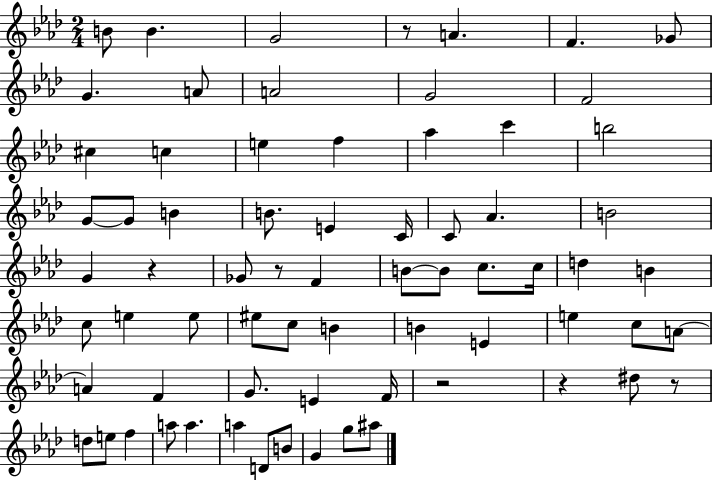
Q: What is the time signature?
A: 2/4